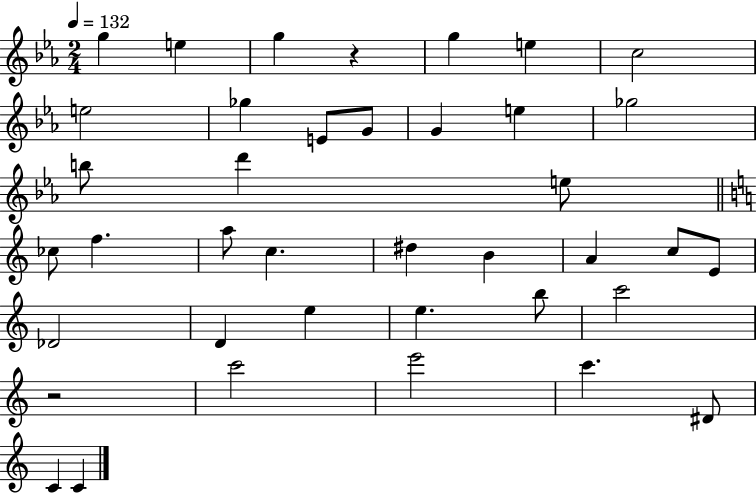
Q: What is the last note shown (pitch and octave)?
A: C4